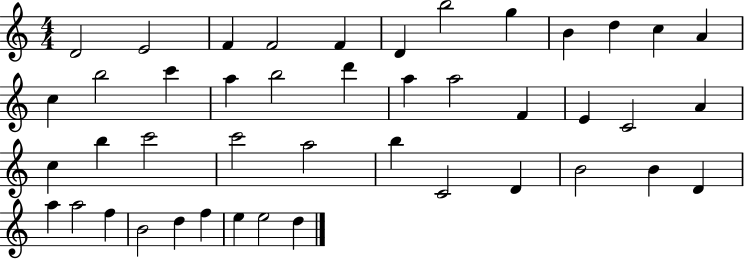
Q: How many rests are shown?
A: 0